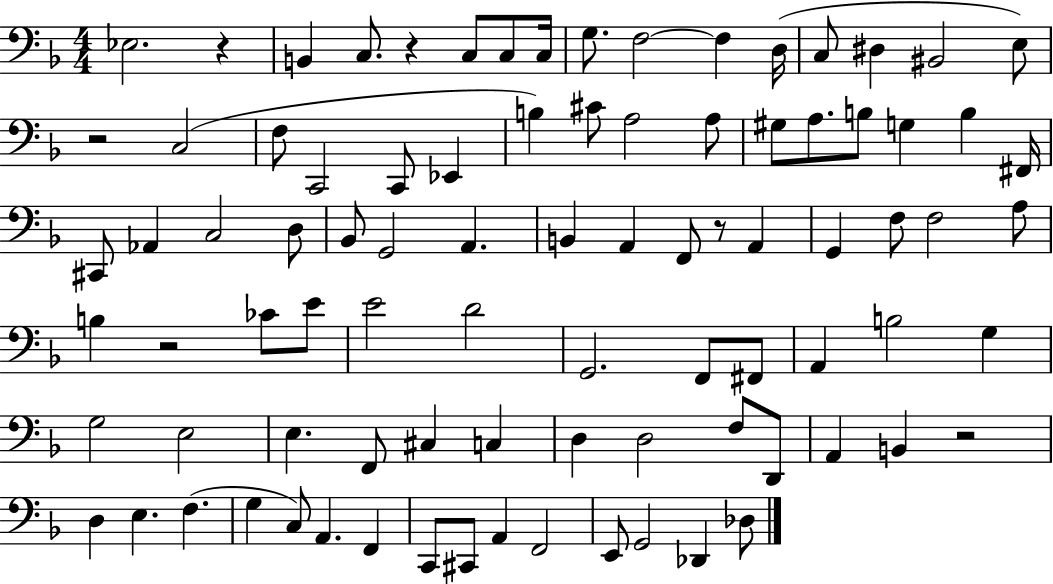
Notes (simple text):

Eb3/h. R/q B2/q C3/e. R/q C3/e C3/e C3/s G3/e. F3/h F3/q D3/s C3/e D#3/q B#2/h E3/e R/h C3/h F3/e C2/h C2/e Eb2/q B3/q C#4/e A3/h A3/e G#3/e A3/e. B3/e G3/q B3/q F#2/s C#2/e Ab2/q C3/h D3/e Bb2/e G2/h A2/q. B2/q A2/q F2/e R/e A2/q G2/q F3/e F3/h A3/e B3/q R/h Cb4/e E4/e E4/h D4/h G2/h. F2/e F#2/e A2/q B3/h G3/q G3/h E3/h E3/q. F2/e C#3/q C3/q D3/q D3/h F3/e D2/e A2/q B2/q R/h D3/q E3/q. F3/q. G3/q C3/e A2/q. F2/q C2/e C#2/e A2/q F2/h E2/e G2/h Db2/q Db3/e